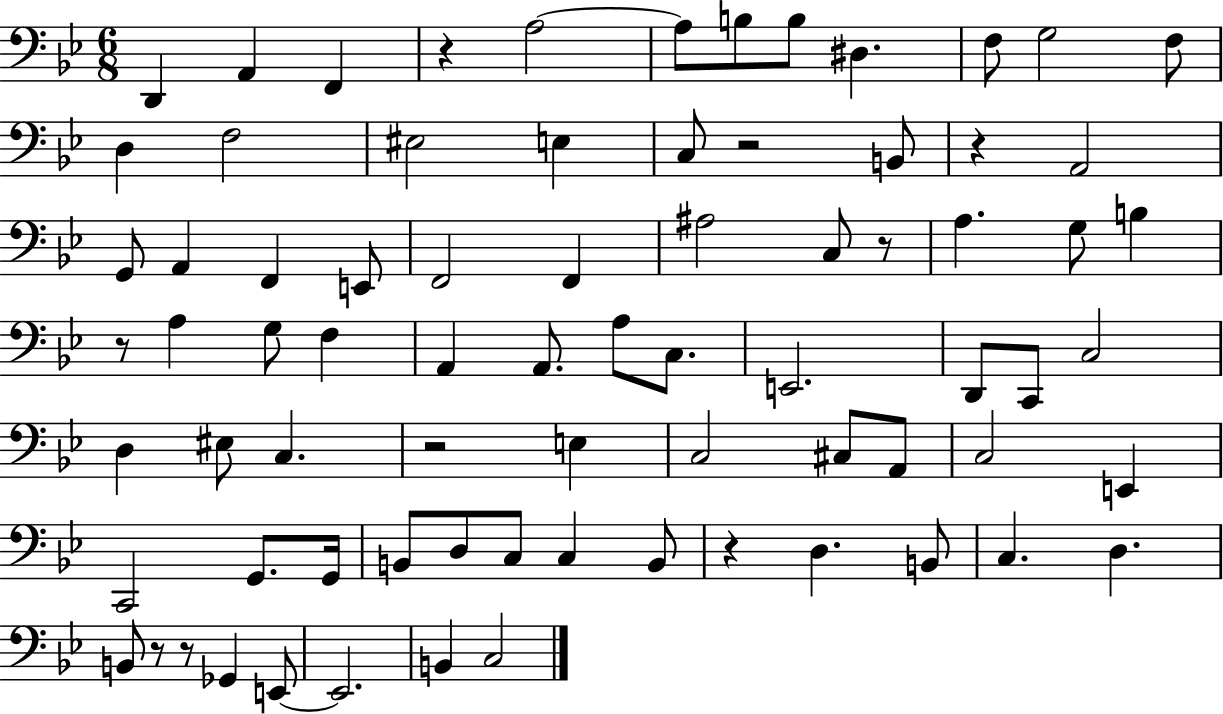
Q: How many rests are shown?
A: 9